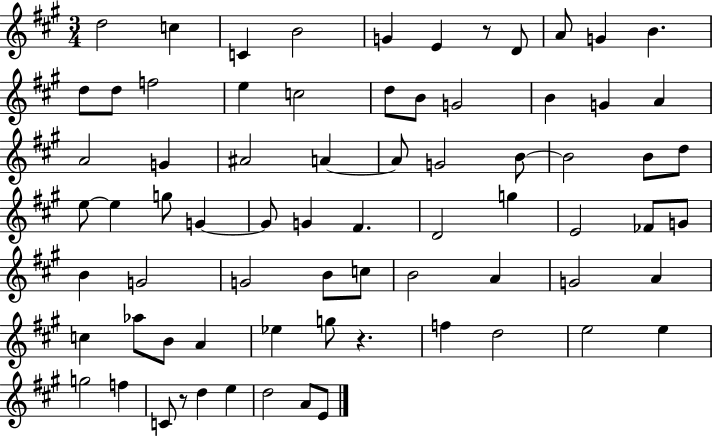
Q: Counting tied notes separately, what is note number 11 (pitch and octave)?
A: D5